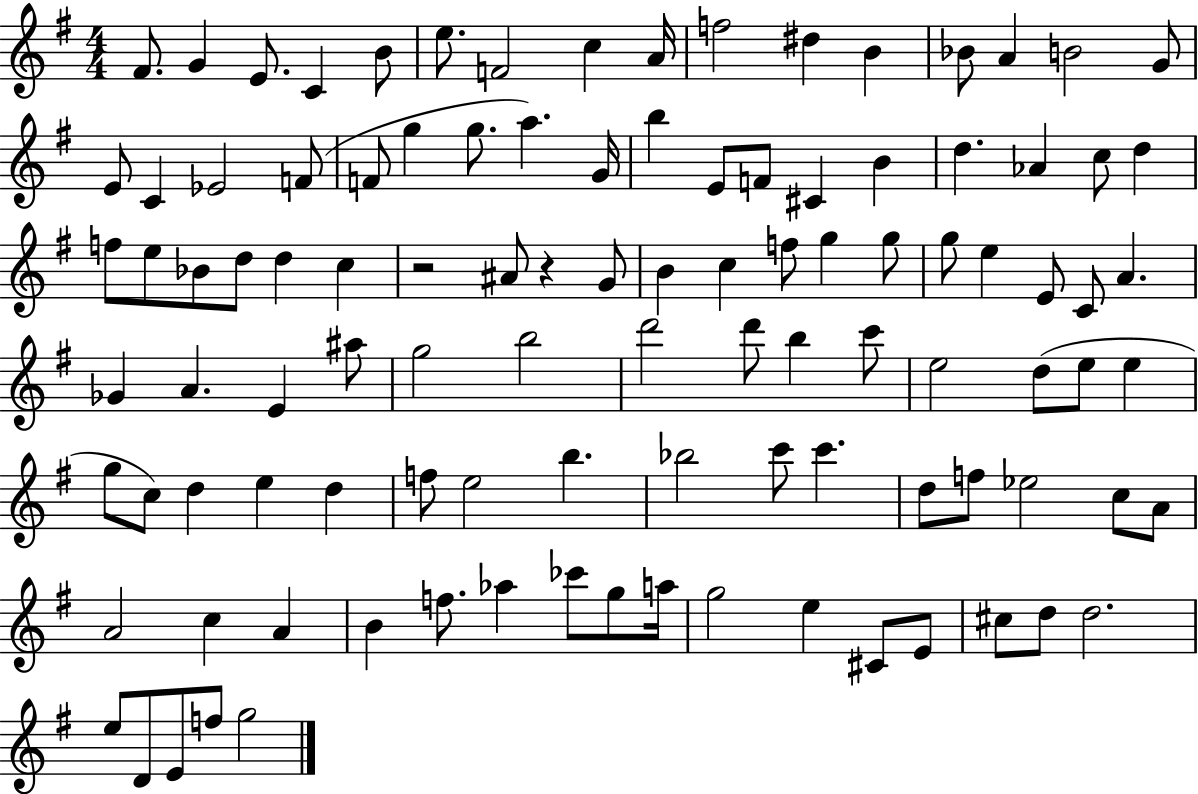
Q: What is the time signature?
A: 4/4